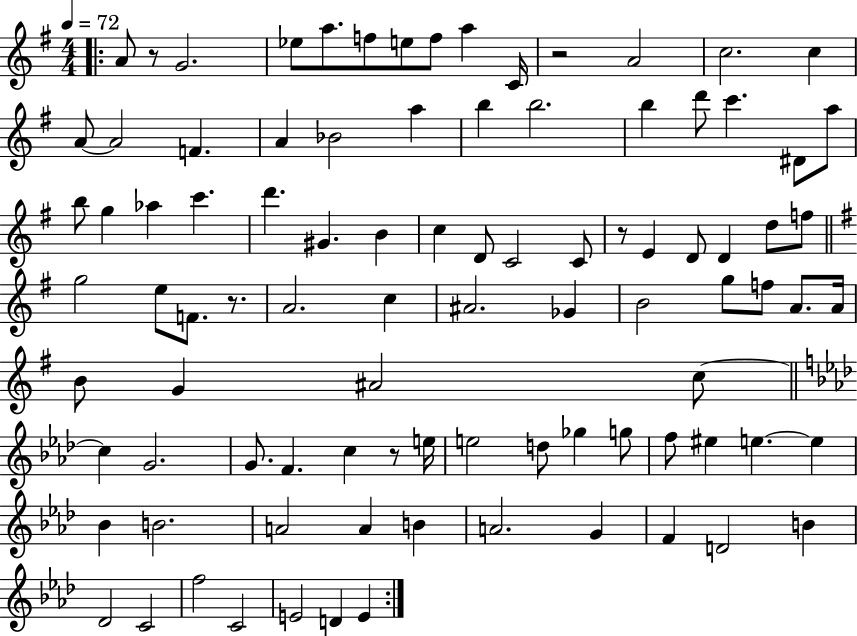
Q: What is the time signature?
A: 4/4